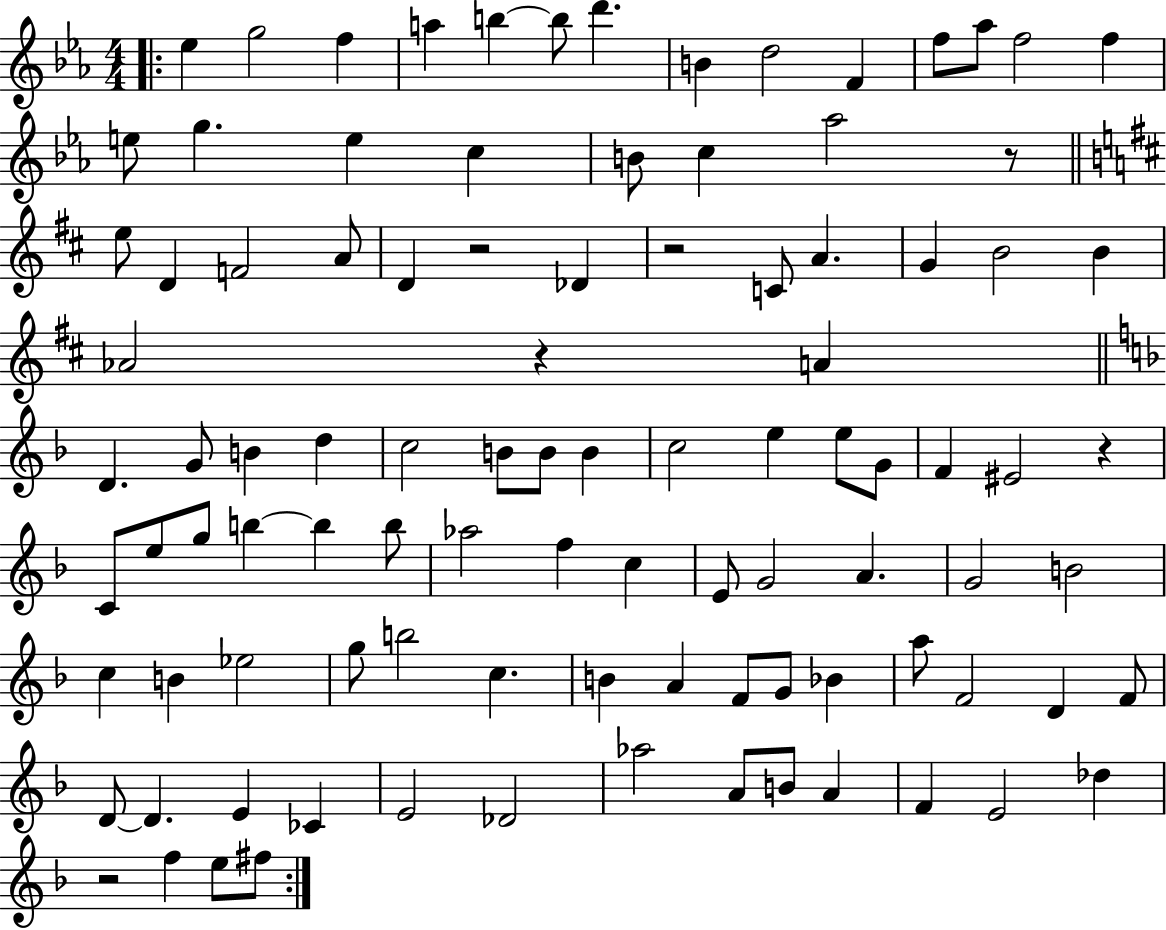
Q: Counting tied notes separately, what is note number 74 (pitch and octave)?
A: A5